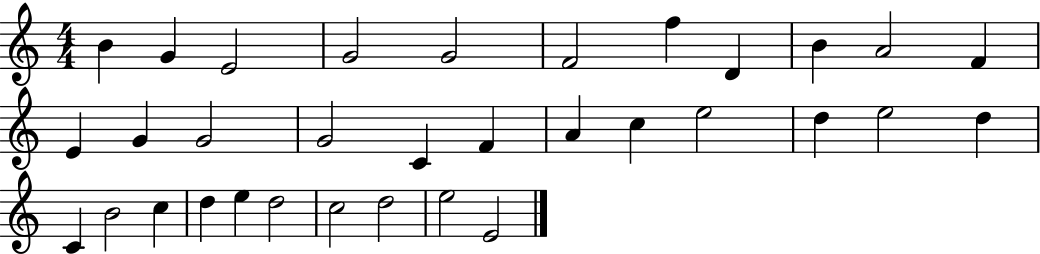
B4/q G4/q E4/h G4/h G4/h F4/h F5/q D4/q B4/q A4/h F4/q E4/q G4/q G4/h G4/h C4/q F4/q A4/q C5/q E5/h D5/q E5/h D5/q C4/q B4/h C5/q D5/q E5/q D5/h C5/h D5/h E5/h E4/h